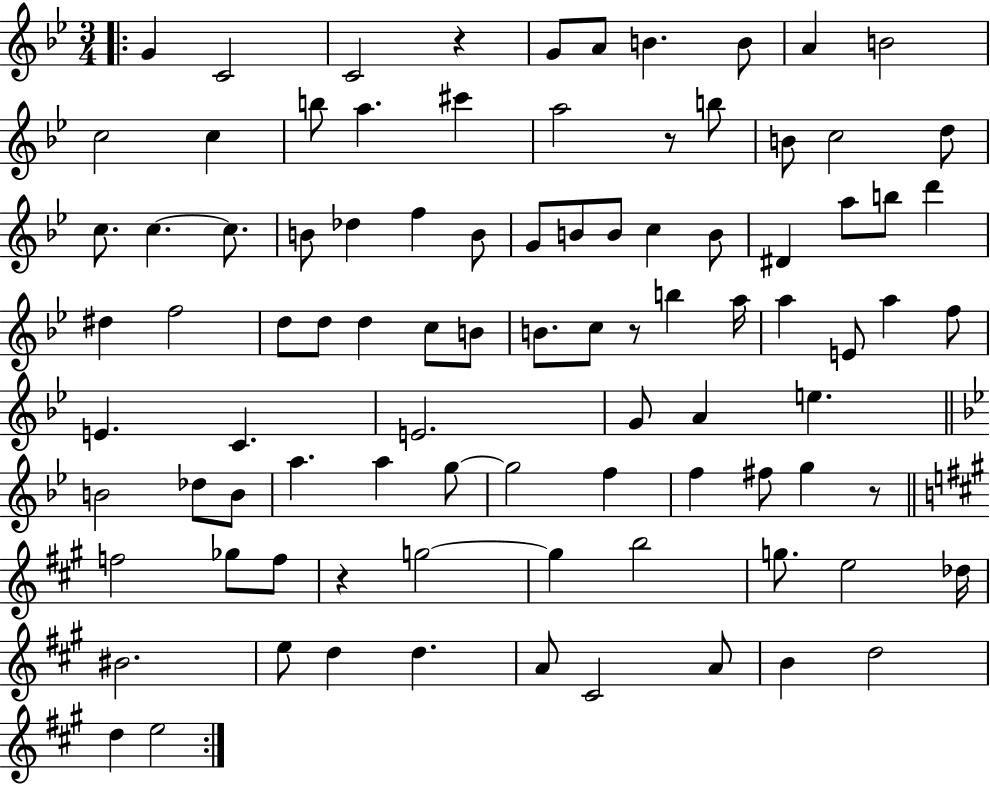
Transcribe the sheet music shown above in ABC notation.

X:1
T:
M:3/4
L:1/8
K:Bb
|: G2 C4 | C4 z2 | G A =B3 =B | A2 =B4 |
c4 c2 | =b a3 ^c'2 | a4 z =b | =B c4 d |
c3/2 c3- c3/2 | =B _d2 f2 =B | G =B =B c2 =B | ^D2 a =b =d'2 |
^d2 f4 | d d d2 c =B | =B3/2 c z =b2 a/2 | a2 =E a2 f |
=E3 C3 | =E6 | G A2 =e3 ||
K:Gm
=B4 _d =B | a3 a2 g- | g4 f2 | f2 ^f g2 z ||
K:A
=f4 _g =f | z2 =g4- | =g2 b4 | =g3/2 e4 _d/2 |
^B6 | e d2 d3 | A C4 A | B2 d4 |
d2 e4 :|